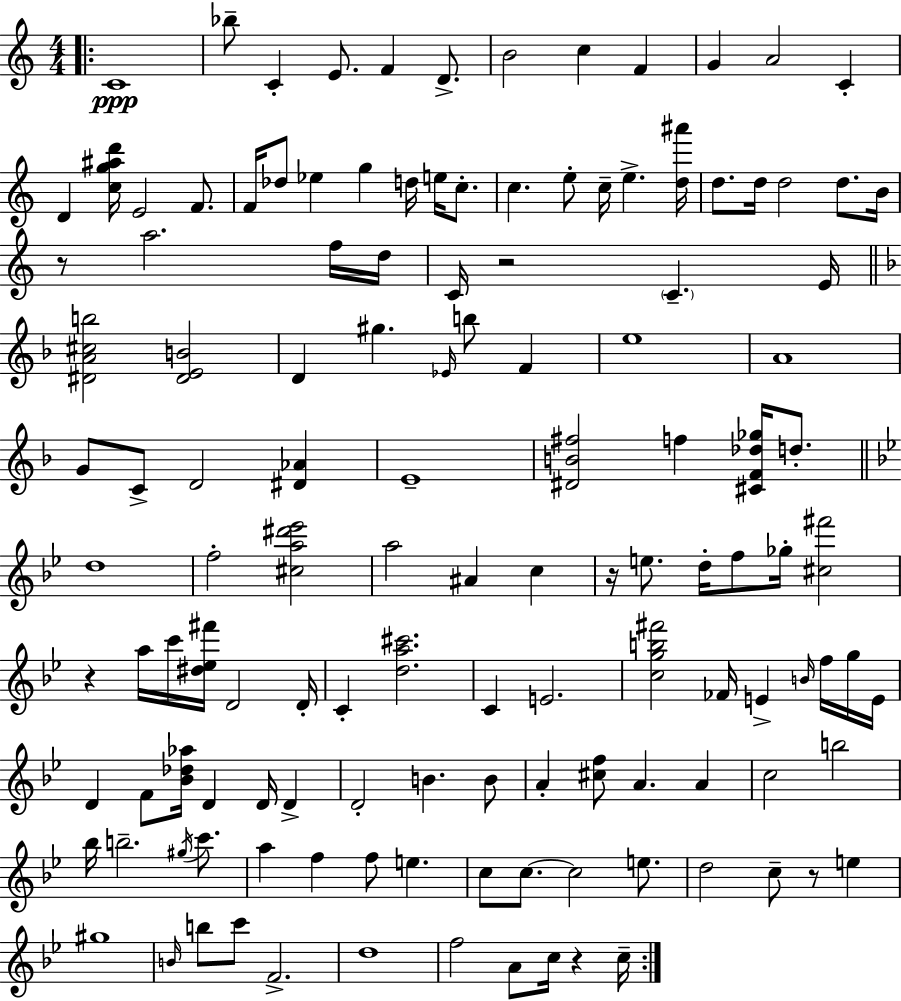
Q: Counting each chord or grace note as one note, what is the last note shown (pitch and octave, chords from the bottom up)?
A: C5